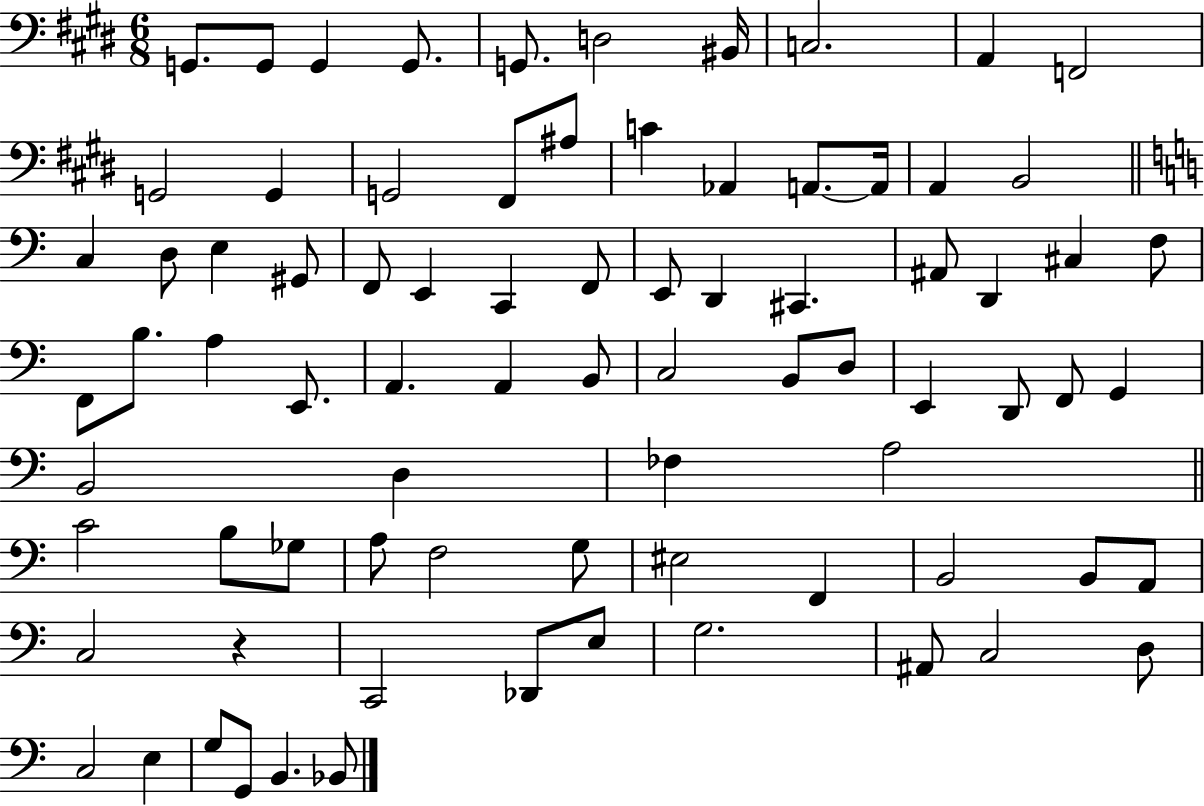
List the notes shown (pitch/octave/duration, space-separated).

G2/e. G2/e G2/q G2/e. G2/e. D3/h B#2/s C3/h. A2/q F2/h G2/h G2/q G2/h F#2/e A#3/e C4/q Ab2/q A2/e. A2/s A2/q B2/h C3/q D3/e E3/q G#2/e F2/e E2/q C2/q F2/e E2/e D2/q C#2/q. A#2/e D2/q C#3/q F3/e F2/e B3/e. A3/q E2/e. A2/q. A2/q B2/e C3/h B2/e D3/e E2/q D2/e F2/e G2/q B2/h D3/q Fb3/q A3/h C4/h B3/e Gb3/e A3/e F3/h G3/e E#3/h F2/q B2/h B2/e A2/e C3/h R/q C2/h Db2/e E3/e G3/h. A#2/e C3/h D3/e C3/h E3/q G3/e G2/e B2/q. Bb2/e